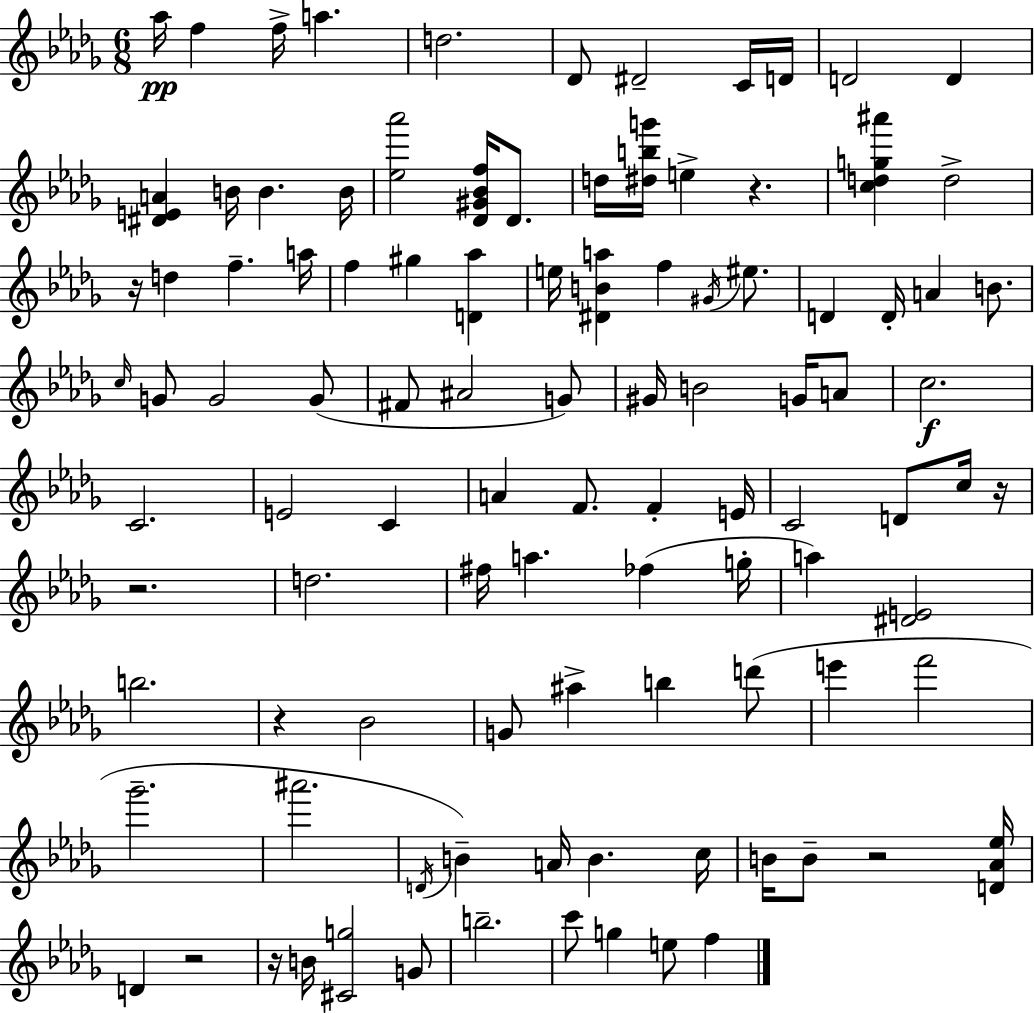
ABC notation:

X:1
T:
M:6/8
L:1/8
K:Bbm
!pp!a/2 f2 !accent!f/2 =a3 | =d6 | D !tenuto!^D4 C/2 =D/2 | =D4 =D2 |
[^D=E=A]2 =B/2 =B3 =B/2 | [ea']4 [D^GBf]/2 D3/2 | =d/2 [^d=b=g']/2 !accent!=e2 z3 | [c=d=g^a']2 !accent!=d4 |
z/2 =d2 !tenuto!f3 =a/2 | f2 ^g2 [=Da]2 | =e/2 [^D=B=a]2 f2 {/^G/2} ^e3/2 | =D2 .=D/2 =A2 =B3/2 |
{c/2} =G =G4 (=G | ^F ^A4 =G) | ^G/2 =B4 =G/2 =A | !f!c6 |
C6 | =E4 C2 | =A2 F3/2 .F2 =E/2 | C4 =D c/2 z/2 |
z6 | =d6 | ^f/2 =a3 (_f2 .=g/2 | =a2) [^D=E]4 |
=b6 | z2 B4 | =G !accent!^a2 =b2 (=d' | =e'2 f'4 |
!tenuto!g'6 | ^a'6 | {/=D/2} !tenuto!=B2) =A/2 =B3 c/2 | =B/2 !tenuto!=B z4 [=DAe]/2 |
=D2 z4 | z/2 =B/2 [^C=g]4 =G | !tenuto!=b6 | c' =g2 =e f2 |]